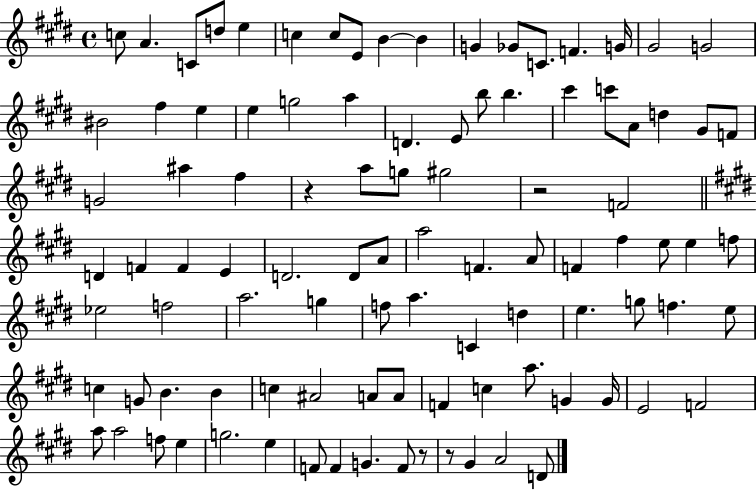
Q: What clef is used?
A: treble